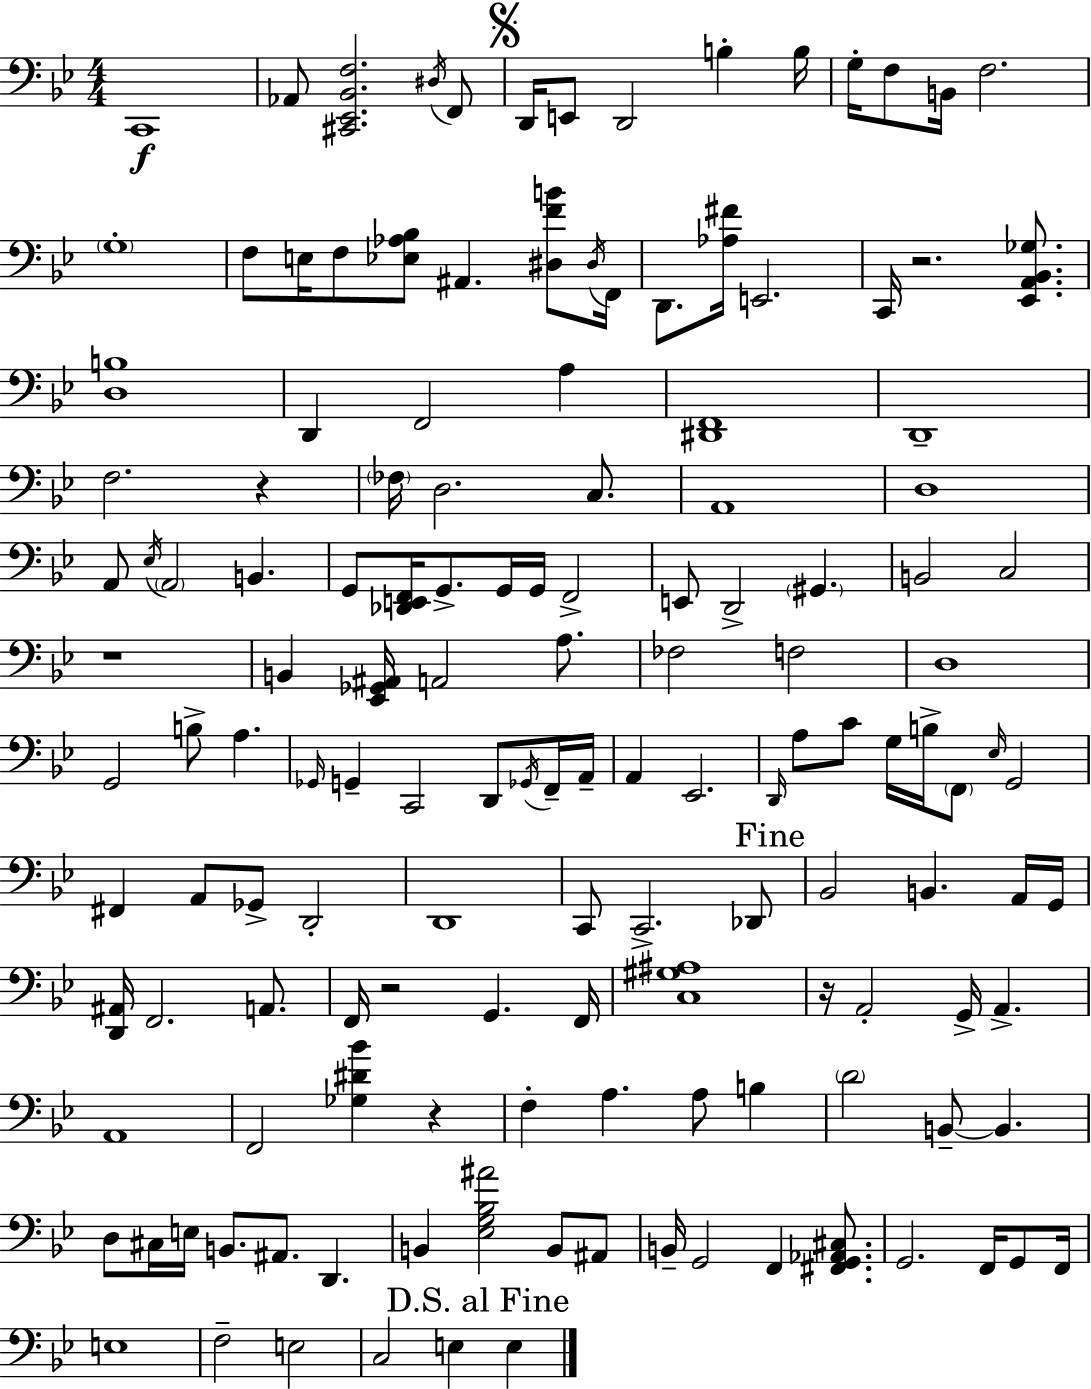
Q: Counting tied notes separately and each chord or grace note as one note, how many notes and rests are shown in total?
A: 144